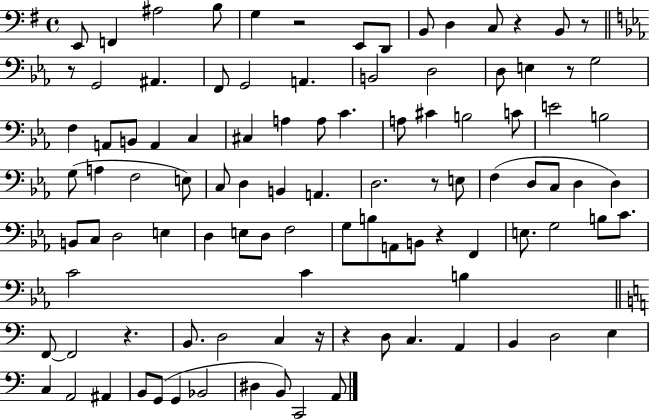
X:1
T:
M:C
L:1/8
K:G clef=bass
E,, =F,,2 ^A,4 B, | G,2 z4 E,, D,, | B,, D,2 C, z2 B,, z ||
K:Cm clef=bass
z G,,4 ^A,,3 | F,, G,,4 =A,,3 | =B,,4 D,4 | D, =E,2 z G,4 |
F,2 =A,, =B,, =A,,2 C,2 | ^C,2 =A,2 =A, =C3 | =A, ^C2 =B,4 =C | =E4 =B,4 |
(G, =A,2 F,4 =E,) | C, D,2 =B,,2 =A,,3 | D,6 z =E, | (F,2 D, C, D,2 D,2) |
=B,, C, D,4 =E,2 | D,2 =E, D, F,4 | G, =B, =A,, =B,, z2 F,,2 | =E,3/2 G,4 =B, C3/2 |
C4 C2 =B,2 ||
K:C clef=bass
F,,- F,,4 z3 | B,,3/2 D,4 C,2 z/2 | z2 D, C,3 A,,2 | B,,2 D,4 E,2 |
C,2 A,,4 ^A,,2 | B,, (G,, G,,2 _B,,4 | ^D,2 B,,) C,,4 A,, |]